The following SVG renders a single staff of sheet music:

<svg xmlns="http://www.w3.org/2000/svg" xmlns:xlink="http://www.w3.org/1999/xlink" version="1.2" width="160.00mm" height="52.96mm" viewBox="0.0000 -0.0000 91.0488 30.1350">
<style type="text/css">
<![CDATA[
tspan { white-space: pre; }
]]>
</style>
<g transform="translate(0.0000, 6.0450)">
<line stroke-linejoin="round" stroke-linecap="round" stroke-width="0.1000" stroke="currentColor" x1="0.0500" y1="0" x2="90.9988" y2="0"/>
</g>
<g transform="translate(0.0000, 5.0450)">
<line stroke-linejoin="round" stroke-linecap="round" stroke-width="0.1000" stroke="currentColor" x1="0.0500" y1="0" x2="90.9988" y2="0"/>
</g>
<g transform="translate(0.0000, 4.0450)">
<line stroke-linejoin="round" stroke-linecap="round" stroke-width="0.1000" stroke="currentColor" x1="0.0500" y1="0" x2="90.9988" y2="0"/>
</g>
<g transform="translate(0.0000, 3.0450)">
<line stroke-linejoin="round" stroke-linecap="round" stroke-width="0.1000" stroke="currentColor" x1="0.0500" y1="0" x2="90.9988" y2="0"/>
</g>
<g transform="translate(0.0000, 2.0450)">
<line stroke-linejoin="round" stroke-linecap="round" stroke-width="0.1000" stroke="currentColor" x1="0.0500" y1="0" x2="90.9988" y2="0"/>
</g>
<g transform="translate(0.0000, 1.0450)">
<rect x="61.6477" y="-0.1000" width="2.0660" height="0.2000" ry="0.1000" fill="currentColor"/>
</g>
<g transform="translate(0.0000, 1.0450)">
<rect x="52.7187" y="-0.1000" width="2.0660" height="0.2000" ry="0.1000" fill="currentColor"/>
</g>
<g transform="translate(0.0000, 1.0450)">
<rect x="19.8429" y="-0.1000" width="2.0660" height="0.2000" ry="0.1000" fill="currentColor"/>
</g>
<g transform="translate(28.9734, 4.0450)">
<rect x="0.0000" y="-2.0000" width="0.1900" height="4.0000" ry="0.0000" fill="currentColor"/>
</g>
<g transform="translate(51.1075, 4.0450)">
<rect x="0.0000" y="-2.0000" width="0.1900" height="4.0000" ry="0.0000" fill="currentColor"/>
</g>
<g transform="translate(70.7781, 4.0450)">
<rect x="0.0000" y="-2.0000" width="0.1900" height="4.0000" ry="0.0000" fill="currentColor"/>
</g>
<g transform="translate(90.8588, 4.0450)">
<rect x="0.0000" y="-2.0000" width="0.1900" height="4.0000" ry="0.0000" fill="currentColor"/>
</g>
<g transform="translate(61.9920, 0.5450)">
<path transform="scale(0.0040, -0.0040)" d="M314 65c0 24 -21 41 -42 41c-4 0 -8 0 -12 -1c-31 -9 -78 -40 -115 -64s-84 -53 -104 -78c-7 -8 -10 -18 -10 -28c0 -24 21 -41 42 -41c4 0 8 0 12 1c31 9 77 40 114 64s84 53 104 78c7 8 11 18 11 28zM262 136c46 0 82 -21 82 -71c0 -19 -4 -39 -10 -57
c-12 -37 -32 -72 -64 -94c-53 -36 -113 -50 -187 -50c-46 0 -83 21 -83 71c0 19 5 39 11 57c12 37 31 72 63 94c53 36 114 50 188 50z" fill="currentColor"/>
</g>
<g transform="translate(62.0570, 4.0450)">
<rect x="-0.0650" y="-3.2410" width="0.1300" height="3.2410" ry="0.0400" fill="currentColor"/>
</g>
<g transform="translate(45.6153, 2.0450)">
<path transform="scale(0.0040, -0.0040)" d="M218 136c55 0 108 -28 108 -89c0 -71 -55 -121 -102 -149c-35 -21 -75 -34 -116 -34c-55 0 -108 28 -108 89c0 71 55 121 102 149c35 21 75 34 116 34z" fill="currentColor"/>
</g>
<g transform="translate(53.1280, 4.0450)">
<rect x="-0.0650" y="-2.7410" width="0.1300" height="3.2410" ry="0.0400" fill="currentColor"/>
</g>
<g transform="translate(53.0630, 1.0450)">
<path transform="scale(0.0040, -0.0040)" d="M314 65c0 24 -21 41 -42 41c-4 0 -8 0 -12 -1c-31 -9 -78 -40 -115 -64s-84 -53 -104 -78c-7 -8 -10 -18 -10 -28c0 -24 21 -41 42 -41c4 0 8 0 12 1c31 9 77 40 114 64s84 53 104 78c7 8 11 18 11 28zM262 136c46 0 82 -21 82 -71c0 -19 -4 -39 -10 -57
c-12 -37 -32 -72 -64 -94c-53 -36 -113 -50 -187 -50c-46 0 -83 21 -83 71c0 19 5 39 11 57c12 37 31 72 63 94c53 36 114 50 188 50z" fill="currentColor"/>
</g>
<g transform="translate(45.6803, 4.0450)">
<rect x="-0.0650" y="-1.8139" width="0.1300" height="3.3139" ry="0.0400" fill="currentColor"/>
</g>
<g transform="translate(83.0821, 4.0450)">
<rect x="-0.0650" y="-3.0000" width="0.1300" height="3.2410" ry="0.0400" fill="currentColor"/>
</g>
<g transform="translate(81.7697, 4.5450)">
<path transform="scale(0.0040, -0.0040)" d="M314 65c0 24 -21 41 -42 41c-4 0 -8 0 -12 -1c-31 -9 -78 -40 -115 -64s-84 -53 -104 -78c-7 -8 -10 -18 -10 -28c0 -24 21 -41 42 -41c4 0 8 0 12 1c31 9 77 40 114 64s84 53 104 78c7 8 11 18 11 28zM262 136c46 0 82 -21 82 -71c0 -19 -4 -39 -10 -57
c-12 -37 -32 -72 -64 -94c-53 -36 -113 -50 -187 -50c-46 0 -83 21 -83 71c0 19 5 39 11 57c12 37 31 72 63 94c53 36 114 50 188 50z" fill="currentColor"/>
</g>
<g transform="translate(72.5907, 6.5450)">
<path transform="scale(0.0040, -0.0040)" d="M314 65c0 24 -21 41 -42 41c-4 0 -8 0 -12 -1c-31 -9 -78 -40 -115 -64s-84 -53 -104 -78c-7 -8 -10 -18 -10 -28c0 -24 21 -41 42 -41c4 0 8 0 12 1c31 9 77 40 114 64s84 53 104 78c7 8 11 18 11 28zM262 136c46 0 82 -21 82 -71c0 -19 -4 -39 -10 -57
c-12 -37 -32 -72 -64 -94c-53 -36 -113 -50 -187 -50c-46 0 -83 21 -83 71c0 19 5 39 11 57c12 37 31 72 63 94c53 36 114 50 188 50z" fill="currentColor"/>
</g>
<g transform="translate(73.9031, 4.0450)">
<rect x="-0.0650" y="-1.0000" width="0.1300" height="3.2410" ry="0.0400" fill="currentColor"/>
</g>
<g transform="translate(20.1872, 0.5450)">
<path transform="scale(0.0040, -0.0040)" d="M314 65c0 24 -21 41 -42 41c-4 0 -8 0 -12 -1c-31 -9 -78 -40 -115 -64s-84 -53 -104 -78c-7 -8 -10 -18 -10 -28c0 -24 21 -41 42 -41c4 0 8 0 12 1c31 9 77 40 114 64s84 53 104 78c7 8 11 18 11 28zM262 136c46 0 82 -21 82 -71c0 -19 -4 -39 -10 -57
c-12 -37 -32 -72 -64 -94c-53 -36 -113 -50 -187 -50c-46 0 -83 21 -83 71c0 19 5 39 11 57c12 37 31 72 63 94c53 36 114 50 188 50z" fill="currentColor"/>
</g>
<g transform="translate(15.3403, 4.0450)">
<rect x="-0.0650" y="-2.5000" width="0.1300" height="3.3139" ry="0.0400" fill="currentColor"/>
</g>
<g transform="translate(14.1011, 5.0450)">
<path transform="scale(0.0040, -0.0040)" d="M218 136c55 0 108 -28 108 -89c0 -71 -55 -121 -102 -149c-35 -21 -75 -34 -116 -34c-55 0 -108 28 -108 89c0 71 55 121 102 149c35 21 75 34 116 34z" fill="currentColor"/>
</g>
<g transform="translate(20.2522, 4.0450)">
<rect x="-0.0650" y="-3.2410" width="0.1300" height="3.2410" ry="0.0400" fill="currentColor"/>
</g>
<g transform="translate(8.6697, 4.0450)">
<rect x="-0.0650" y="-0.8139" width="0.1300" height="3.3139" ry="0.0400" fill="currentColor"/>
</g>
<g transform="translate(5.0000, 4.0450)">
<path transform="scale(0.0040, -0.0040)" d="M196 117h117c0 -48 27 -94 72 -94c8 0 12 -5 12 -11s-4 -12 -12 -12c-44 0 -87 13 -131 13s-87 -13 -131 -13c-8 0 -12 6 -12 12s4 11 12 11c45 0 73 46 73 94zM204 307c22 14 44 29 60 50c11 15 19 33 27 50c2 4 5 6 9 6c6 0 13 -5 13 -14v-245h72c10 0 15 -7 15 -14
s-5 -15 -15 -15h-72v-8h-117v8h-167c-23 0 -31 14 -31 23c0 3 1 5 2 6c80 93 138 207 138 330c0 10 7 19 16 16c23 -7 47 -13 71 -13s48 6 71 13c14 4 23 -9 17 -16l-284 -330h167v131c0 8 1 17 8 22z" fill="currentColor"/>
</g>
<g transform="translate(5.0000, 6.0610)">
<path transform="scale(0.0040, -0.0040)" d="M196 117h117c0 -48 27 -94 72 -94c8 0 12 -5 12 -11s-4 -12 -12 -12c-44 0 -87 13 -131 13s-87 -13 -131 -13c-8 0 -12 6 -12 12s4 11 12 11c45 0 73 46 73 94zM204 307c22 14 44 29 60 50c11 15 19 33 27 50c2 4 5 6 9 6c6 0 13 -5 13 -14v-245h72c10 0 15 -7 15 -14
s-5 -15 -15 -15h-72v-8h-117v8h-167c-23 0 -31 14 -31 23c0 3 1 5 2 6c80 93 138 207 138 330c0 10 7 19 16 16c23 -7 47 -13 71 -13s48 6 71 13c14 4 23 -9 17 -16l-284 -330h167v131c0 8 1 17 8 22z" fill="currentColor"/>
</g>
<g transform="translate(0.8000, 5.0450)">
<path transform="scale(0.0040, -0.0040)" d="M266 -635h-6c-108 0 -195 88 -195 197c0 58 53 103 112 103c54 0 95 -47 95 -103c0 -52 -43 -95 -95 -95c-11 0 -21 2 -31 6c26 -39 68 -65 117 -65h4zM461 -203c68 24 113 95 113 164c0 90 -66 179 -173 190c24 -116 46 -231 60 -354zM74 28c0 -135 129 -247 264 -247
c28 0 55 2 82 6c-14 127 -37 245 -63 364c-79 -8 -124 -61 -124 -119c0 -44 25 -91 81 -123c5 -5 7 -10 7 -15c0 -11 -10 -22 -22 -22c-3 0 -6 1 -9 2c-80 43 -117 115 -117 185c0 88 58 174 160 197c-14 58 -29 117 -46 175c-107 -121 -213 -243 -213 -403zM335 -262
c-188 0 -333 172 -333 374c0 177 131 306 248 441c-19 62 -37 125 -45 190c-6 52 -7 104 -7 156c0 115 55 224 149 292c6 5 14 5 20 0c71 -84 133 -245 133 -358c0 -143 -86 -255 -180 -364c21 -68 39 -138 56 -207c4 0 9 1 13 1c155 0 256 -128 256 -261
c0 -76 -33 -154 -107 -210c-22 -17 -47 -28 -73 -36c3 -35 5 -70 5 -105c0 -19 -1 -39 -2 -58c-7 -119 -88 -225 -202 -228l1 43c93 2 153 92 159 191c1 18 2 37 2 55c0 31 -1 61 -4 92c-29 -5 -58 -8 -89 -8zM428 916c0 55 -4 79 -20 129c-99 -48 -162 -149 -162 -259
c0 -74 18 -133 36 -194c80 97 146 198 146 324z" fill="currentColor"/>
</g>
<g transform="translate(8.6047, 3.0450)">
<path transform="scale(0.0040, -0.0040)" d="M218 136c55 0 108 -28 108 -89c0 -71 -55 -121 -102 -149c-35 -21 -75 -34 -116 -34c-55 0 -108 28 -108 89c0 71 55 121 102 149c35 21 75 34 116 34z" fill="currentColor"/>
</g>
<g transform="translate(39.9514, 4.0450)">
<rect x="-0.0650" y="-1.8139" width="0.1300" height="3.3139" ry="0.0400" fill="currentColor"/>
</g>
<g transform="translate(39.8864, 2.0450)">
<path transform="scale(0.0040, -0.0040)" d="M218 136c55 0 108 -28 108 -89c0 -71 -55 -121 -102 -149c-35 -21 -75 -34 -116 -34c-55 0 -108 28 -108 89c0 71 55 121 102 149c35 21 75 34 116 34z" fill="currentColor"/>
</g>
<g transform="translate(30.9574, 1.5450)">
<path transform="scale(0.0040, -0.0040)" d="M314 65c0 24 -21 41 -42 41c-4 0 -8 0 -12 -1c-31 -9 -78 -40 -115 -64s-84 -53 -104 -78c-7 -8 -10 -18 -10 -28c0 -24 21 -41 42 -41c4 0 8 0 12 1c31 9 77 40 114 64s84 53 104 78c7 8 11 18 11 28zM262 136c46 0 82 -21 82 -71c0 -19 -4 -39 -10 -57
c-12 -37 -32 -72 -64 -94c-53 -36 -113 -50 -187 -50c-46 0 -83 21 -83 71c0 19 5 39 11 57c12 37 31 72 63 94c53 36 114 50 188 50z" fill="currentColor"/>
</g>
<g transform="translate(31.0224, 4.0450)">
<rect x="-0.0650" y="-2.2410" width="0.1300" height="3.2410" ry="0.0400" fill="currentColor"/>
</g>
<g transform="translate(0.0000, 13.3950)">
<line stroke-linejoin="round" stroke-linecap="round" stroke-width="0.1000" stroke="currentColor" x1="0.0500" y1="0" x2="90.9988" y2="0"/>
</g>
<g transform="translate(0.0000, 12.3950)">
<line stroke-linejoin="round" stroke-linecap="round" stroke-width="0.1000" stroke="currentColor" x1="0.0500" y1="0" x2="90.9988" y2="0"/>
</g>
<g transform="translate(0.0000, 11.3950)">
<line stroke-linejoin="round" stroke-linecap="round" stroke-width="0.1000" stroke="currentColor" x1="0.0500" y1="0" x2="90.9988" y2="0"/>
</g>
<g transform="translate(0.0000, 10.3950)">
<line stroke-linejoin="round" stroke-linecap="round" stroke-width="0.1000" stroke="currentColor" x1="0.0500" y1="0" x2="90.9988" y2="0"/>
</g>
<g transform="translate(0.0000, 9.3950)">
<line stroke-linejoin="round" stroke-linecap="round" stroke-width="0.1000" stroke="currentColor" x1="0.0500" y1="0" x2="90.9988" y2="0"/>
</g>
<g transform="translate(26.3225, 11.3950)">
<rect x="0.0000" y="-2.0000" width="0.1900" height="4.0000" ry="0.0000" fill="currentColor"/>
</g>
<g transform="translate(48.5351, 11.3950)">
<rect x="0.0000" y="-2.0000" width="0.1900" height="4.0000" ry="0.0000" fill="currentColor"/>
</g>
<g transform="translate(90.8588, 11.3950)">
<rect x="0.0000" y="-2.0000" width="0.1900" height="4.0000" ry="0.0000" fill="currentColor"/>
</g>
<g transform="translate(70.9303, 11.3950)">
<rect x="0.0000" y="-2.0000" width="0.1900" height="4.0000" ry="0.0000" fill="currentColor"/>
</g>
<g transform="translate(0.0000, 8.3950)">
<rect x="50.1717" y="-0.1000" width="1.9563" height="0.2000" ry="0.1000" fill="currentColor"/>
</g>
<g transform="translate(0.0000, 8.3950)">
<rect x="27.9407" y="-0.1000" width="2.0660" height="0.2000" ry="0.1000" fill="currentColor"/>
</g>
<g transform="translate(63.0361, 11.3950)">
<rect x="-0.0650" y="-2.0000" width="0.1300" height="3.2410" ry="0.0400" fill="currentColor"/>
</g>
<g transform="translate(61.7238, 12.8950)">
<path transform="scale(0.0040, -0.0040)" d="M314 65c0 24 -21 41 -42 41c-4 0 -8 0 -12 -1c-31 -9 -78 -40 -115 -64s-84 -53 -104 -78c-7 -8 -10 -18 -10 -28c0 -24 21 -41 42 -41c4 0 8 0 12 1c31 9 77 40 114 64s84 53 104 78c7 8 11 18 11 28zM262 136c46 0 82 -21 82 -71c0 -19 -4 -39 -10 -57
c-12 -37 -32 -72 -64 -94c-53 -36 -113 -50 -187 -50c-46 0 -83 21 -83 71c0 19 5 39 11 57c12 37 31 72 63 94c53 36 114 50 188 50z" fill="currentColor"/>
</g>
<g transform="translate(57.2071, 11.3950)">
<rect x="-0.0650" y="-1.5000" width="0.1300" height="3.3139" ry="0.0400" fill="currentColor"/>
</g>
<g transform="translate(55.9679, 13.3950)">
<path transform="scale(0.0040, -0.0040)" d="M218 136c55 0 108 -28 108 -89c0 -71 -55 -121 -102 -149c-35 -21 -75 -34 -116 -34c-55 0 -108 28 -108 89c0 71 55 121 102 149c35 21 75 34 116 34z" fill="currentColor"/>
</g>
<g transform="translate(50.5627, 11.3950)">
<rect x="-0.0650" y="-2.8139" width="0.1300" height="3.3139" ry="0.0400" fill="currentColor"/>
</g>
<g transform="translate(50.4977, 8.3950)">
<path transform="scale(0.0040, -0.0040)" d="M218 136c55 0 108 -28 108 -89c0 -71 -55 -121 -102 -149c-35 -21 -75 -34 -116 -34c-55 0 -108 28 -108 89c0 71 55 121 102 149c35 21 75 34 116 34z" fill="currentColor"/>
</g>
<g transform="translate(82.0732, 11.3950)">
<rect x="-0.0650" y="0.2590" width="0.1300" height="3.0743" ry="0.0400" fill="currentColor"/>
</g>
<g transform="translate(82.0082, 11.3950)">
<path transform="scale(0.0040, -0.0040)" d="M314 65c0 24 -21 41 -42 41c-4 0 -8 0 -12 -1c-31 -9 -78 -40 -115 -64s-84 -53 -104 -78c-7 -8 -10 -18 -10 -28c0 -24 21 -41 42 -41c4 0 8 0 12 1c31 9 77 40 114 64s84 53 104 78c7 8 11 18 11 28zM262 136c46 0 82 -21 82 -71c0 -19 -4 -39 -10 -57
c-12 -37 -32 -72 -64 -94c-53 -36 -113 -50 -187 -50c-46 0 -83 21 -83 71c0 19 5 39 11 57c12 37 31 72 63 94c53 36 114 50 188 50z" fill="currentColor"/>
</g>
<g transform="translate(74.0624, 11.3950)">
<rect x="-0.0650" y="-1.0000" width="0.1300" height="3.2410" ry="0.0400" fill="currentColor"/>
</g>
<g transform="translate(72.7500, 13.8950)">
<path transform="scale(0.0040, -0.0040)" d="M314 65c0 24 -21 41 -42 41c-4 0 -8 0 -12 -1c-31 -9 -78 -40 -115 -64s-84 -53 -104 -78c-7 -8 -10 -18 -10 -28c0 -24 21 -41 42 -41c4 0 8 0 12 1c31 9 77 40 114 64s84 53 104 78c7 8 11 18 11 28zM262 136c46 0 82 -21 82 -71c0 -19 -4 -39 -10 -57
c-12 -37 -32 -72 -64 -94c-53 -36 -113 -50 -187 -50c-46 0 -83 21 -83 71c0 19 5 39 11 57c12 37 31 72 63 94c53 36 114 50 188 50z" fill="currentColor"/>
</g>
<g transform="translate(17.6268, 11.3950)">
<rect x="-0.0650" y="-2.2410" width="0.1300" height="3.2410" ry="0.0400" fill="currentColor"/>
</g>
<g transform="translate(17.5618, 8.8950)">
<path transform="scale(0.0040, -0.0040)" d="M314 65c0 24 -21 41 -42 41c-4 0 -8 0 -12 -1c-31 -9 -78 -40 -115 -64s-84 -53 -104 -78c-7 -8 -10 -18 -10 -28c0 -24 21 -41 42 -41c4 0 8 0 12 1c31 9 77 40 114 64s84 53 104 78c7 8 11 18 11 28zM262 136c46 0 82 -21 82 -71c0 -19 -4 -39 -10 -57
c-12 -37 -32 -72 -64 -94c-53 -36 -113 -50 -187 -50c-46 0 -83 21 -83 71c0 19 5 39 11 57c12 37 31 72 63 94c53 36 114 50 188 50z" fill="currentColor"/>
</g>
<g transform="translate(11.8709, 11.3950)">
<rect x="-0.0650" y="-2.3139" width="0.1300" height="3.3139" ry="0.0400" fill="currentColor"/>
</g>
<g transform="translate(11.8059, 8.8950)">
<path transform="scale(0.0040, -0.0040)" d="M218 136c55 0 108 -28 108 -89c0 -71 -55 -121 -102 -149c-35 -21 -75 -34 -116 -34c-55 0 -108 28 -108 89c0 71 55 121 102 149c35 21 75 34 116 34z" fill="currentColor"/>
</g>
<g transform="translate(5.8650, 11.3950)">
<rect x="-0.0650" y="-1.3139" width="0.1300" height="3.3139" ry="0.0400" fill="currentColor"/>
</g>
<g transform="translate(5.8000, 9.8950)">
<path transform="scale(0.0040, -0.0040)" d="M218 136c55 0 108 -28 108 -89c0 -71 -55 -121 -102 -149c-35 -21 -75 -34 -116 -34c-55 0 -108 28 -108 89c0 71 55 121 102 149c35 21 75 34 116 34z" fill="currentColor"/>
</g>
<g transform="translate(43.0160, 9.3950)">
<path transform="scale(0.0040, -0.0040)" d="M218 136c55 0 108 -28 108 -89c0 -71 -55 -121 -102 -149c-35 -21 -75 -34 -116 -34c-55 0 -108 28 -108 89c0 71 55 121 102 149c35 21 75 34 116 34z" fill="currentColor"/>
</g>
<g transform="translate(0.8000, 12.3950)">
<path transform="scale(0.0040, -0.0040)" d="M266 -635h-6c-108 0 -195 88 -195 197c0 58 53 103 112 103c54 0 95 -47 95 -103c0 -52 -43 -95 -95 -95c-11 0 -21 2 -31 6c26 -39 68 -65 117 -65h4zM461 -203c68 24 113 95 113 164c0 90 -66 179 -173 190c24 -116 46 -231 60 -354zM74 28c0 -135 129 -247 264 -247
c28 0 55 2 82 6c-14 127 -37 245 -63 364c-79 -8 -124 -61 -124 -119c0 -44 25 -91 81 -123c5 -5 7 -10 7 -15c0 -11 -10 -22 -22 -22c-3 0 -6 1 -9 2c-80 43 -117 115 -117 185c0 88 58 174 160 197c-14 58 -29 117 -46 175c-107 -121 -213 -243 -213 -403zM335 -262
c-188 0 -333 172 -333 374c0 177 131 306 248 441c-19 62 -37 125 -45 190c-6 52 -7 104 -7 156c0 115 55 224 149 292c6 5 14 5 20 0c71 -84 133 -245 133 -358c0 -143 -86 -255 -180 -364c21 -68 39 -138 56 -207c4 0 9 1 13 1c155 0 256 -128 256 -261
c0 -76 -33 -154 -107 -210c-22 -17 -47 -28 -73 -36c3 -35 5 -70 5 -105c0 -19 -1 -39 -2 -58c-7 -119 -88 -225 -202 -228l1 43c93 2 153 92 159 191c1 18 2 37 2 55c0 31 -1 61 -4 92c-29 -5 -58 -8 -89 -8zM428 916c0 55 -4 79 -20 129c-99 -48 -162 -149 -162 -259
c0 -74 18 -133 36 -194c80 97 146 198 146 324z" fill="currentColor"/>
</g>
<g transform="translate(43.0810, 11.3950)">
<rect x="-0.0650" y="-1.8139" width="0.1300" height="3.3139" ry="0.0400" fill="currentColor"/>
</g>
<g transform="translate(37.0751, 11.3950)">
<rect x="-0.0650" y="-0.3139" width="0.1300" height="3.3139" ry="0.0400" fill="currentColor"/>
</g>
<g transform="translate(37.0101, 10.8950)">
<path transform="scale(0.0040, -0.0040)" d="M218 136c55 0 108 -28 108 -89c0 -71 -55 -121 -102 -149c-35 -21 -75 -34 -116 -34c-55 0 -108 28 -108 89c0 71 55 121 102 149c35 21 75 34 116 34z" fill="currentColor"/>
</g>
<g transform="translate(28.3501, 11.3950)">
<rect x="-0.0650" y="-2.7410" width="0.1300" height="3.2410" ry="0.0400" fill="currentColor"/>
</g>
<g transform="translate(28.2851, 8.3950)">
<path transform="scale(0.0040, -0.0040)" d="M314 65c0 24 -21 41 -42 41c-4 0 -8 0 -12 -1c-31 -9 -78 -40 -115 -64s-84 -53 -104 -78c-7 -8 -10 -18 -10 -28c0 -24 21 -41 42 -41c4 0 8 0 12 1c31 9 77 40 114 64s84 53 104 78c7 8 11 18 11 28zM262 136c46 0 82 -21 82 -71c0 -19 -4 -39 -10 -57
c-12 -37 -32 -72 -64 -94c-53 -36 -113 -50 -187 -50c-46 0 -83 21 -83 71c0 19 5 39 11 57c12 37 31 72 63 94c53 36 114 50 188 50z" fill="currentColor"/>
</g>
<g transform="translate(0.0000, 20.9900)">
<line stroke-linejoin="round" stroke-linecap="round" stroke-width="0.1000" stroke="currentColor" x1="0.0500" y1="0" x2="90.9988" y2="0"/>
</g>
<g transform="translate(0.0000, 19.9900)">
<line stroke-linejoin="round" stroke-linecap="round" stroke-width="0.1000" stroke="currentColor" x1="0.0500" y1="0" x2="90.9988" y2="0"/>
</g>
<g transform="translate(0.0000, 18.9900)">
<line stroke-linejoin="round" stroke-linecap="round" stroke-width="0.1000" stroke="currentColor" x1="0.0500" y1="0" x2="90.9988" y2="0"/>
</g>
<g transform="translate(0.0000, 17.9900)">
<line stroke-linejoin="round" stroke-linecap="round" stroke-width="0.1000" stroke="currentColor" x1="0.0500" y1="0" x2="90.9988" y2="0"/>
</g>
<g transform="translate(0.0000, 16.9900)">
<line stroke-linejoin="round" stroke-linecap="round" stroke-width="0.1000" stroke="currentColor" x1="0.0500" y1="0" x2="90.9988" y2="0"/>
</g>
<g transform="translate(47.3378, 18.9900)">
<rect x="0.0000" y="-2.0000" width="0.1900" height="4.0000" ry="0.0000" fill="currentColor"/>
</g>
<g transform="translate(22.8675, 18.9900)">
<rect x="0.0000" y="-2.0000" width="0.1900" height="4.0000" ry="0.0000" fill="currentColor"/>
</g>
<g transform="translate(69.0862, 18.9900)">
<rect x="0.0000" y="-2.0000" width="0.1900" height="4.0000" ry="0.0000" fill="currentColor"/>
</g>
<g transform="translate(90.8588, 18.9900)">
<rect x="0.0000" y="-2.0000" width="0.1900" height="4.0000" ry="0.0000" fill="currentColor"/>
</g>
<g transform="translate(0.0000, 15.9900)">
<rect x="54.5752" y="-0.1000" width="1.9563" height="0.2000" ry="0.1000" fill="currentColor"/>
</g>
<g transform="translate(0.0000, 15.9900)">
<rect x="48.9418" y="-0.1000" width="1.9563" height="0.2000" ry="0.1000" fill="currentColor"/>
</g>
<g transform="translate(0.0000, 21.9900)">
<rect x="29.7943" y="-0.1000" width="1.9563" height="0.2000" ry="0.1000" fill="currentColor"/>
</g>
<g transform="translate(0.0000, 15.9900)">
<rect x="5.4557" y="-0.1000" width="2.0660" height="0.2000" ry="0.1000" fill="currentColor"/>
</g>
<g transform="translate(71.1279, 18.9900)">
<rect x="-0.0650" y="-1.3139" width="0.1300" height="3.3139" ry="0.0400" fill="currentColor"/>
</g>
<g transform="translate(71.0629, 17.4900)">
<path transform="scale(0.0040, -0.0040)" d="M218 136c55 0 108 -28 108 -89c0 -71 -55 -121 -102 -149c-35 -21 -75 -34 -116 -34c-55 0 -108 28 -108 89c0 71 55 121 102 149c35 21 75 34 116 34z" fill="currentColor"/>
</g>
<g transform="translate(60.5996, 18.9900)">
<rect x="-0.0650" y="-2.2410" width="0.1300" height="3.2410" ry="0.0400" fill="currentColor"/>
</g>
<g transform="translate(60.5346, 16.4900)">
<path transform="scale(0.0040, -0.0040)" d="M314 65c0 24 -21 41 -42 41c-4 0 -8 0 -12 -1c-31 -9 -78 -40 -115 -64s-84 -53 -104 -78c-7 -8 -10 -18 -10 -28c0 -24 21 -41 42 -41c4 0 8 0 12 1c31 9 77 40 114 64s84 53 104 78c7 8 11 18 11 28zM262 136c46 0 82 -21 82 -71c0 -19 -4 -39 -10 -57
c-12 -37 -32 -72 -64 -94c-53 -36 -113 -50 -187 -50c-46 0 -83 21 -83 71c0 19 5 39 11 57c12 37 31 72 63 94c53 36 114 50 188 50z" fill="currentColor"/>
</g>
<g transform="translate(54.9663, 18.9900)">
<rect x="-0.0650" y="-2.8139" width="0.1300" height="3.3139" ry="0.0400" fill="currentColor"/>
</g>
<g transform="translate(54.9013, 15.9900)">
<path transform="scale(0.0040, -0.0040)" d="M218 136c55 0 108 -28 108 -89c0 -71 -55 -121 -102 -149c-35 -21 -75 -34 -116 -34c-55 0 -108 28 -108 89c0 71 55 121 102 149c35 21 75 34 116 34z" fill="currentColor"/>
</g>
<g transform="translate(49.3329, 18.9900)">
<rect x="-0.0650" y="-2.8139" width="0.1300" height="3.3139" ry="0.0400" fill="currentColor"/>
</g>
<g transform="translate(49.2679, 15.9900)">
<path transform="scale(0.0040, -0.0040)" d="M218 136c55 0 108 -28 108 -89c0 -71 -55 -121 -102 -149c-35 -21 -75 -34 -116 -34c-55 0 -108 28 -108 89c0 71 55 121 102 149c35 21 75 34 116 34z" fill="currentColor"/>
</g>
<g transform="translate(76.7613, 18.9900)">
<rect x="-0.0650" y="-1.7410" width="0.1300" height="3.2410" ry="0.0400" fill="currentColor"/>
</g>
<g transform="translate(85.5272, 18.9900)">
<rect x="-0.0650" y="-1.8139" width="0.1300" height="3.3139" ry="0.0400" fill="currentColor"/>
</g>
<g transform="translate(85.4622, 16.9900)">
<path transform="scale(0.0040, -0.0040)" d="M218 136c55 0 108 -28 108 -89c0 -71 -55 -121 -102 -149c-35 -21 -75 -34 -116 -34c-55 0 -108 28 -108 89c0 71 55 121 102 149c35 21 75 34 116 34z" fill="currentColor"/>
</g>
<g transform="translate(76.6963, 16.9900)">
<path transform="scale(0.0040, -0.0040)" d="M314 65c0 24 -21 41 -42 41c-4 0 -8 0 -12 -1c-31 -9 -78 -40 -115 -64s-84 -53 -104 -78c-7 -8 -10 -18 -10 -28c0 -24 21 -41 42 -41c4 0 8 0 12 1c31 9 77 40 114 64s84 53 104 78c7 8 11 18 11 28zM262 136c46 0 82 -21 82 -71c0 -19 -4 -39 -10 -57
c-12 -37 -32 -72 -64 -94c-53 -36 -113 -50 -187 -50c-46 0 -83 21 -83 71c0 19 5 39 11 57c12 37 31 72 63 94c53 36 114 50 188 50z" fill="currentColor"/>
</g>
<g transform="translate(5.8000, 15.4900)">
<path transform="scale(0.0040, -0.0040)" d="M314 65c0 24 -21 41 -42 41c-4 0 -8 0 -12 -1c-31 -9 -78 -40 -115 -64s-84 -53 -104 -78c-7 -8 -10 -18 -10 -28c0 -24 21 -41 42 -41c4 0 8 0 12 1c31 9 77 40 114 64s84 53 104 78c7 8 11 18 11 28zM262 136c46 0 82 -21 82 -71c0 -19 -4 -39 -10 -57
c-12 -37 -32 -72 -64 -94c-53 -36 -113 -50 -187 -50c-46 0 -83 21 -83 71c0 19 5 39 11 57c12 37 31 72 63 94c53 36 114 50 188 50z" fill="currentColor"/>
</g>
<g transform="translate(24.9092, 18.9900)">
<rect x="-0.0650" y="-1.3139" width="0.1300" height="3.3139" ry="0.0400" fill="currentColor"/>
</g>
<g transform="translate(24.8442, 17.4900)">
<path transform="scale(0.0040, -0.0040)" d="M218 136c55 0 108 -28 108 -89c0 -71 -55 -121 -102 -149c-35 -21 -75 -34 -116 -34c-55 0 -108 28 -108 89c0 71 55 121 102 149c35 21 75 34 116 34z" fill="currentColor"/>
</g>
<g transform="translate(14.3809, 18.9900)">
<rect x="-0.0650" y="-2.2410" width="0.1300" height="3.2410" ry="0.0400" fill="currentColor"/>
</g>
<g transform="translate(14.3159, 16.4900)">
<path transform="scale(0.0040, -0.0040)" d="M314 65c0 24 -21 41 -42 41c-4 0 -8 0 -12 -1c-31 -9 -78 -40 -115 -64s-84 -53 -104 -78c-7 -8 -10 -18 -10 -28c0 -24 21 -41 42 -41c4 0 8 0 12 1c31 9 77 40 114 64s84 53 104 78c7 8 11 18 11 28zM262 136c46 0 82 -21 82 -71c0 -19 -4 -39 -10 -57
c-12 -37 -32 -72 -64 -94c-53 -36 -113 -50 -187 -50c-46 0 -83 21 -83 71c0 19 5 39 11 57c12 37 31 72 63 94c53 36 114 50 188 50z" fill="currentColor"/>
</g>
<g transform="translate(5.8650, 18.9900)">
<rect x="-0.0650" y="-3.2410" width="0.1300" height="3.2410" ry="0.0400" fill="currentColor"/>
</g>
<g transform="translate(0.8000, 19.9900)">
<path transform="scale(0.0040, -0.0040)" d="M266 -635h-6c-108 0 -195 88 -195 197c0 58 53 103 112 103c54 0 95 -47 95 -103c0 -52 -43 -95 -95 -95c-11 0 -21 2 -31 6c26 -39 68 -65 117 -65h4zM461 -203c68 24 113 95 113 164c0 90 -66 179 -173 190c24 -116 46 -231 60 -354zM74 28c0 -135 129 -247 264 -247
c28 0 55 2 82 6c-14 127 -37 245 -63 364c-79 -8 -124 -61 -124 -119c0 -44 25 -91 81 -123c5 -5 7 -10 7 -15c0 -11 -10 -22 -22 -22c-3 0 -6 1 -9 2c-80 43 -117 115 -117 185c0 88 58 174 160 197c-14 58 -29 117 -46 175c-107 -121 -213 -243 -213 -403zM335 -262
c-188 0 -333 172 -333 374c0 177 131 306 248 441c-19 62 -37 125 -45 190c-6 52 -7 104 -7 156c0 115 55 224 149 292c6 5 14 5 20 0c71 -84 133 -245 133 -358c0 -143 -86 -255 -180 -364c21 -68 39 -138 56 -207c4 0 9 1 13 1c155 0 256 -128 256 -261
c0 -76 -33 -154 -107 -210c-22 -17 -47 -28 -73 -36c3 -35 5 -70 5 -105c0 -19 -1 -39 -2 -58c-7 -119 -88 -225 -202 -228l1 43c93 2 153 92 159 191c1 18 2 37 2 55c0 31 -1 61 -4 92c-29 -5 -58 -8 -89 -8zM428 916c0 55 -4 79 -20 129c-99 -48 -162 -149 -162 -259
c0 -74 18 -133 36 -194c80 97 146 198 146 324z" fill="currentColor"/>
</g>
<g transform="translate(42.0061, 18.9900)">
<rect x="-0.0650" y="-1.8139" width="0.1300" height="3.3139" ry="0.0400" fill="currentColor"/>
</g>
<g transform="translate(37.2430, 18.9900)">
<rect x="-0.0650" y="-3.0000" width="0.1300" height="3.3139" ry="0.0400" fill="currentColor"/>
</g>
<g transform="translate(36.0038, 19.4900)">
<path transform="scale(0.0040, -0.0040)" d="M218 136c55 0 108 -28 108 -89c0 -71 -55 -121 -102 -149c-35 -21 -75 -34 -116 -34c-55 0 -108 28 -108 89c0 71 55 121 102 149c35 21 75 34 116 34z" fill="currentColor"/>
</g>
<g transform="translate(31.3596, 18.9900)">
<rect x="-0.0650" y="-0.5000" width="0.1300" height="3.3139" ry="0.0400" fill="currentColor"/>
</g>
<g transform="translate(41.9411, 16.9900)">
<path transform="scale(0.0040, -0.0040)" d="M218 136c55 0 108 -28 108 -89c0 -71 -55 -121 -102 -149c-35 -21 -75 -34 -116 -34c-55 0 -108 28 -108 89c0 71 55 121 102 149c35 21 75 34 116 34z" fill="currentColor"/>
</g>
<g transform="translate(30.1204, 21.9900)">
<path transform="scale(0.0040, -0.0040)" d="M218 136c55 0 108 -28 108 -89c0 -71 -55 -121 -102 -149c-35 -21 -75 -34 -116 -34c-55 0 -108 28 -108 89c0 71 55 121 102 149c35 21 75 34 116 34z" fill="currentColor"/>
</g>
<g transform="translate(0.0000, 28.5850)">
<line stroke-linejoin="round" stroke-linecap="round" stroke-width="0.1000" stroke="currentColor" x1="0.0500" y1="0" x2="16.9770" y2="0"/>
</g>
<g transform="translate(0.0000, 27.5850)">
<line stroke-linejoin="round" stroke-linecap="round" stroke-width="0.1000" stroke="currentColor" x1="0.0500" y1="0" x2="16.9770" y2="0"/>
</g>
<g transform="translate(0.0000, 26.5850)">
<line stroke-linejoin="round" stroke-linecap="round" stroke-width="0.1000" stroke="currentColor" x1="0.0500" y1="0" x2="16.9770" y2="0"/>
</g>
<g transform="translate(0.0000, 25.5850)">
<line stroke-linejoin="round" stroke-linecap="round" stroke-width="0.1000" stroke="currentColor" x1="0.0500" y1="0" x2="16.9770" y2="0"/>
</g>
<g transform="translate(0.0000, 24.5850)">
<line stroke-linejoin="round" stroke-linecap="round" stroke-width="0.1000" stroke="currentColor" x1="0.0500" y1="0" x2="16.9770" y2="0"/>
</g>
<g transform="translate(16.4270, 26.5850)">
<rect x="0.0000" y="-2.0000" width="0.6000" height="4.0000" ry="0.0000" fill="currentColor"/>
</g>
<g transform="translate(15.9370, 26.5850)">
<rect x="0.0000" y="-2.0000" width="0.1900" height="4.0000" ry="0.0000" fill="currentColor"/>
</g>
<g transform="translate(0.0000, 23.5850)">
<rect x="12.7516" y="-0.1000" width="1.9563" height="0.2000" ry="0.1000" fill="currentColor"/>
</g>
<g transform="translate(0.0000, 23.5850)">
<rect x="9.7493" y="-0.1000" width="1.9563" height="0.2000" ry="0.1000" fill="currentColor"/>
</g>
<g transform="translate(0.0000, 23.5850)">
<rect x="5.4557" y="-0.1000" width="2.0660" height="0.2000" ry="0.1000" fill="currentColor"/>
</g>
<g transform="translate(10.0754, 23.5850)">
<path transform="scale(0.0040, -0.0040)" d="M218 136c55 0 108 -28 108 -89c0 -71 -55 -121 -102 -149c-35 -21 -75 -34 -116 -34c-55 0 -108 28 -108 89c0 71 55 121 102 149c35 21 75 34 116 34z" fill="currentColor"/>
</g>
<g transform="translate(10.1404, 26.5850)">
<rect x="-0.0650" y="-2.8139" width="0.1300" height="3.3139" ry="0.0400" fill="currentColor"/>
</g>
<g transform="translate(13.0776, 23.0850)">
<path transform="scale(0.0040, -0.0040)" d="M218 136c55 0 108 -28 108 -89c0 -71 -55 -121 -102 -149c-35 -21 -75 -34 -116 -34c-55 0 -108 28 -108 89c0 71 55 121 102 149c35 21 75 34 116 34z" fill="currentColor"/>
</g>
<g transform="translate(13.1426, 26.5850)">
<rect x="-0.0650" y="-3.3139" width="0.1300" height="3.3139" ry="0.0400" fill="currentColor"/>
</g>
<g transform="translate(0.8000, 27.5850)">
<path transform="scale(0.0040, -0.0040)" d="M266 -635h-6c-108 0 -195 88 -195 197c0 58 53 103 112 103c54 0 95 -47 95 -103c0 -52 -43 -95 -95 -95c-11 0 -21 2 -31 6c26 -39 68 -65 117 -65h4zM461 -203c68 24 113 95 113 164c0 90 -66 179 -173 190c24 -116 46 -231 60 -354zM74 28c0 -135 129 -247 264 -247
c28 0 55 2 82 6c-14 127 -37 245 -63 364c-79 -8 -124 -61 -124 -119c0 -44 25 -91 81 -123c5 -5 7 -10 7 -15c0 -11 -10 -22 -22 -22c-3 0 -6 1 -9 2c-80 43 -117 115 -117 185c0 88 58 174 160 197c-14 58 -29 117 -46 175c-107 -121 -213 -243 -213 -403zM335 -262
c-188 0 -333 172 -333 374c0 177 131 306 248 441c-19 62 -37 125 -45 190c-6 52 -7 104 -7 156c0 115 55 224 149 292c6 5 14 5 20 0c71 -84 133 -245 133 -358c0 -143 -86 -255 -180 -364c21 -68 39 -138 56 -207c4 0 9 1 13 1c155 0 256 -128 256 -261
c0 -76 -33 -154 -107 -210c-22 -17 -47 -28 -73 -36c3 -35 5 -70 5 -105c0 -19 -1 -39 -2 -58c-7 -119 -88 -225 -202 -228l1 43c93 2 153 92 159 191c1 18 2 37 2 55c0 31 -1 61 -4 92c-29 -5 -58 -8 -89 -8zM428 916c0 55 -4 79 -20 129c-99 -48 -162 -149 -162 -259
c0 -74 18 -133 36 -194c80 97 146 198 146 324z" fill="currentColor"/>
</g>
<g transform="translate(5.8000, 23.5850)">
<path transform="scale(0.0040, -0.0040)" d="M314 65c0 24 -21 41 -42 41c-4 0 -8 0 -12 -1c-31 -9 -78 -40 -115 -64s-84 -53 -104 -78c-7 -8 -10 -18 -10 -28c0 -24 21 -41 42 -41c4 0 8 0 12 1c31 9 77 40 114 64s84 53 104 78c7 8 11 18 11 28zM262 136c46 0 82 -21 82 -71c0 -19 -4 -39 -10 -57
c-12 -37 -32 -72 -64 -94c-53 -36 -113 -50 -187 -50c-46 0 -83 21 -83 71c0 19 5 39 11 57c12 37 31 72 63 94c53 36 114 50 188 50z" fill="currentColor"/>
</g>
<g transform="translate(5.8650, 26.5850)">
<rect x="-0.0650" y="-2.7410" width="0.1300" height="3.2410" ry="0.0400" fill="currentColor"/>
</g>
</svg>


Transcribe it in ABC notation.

X:1
T:
M:4/4
L:1/8
K:C
d2 G2 b4 | g4 f2 f2 | a4 b4 | D4 A4 |
e2 g2 g4 | a4 c2 f2 | a2 E2 F4 | D4 B4 |
b4 g4 | e2 C2 A2 f2 | a2 a2 g4 | e2 f4 f2 |
a4 a2 b2 |]